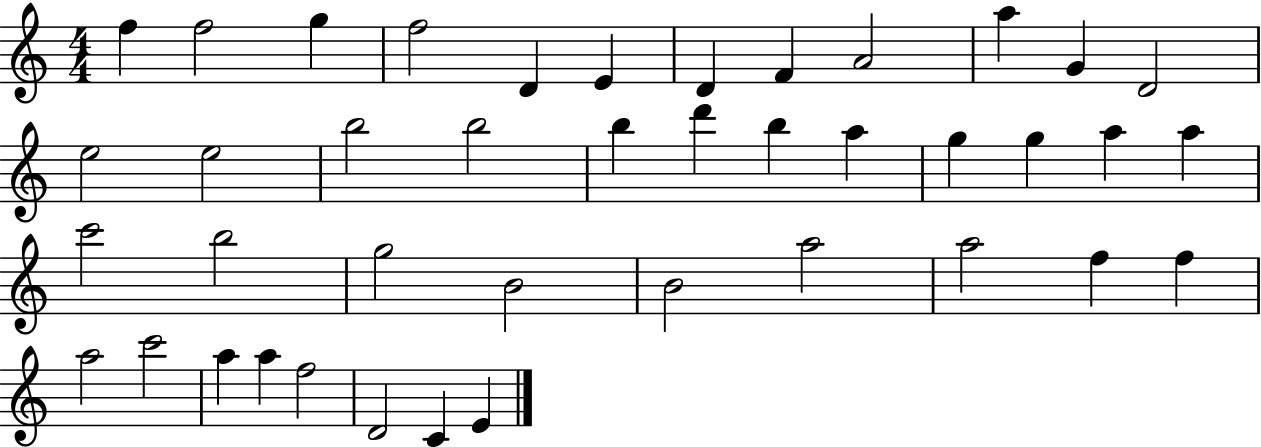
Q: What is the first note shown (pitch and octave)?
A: F5